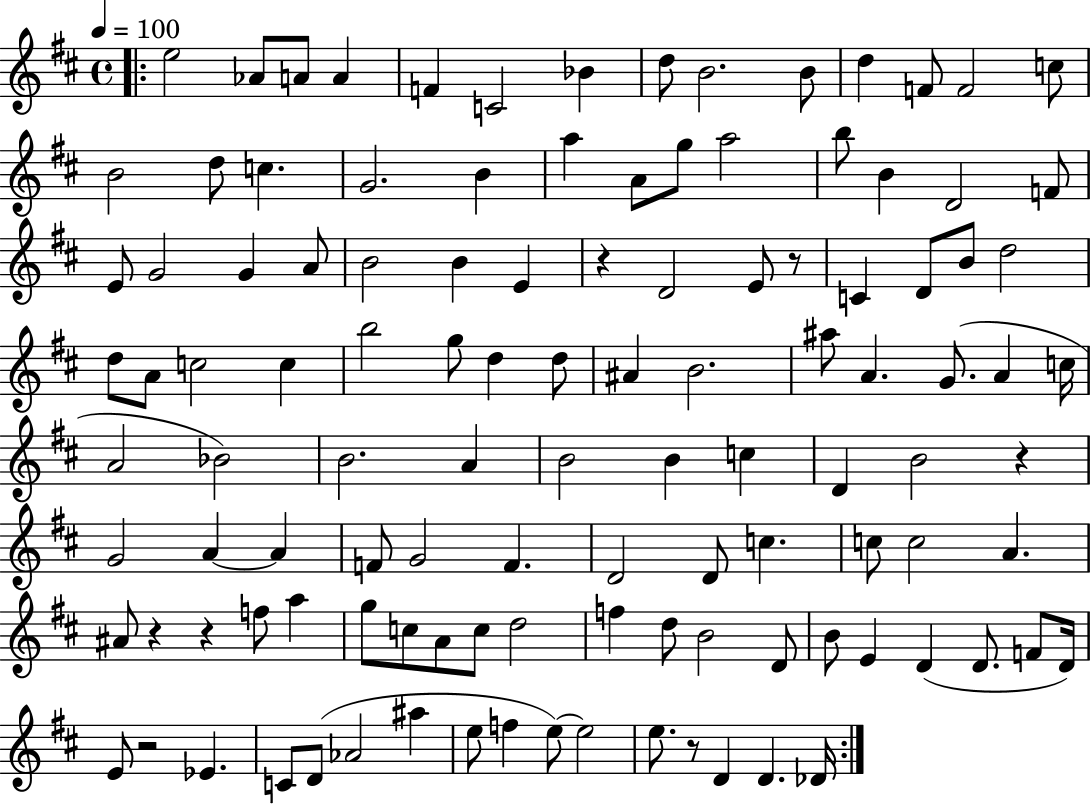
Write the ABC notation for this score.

X:1
T:
M:C
L:1/8
Q:1/4=100
K:D
|: e4 _A =A =A2 | =F2 =C4 _B2 | d B6 B | d2 =F =F4 =c |
B4 d =c3 | G6 B2 | a2 A g a4 | b B2 D4 =F |
E G4 G2 A | B4 B2 E2 | z2 D4 E z | =C2 D B d4 |
d A =c4 =c2 | b4 g d2 d | ^A2 B6 | ^a =A3 (G3/2 =A2 =c/2 |
A4 _B4) | B6 A2 | B4 B2 =c2 | D2 B4 z2 |
G4 A2- A2 | =F G4 =F3 | D4 D =c3 | =c =c4 A3 |
^A z2 z2 =f =a2 | g =c A =c d4 | =f2 d B4 D | B E2 (D2 D3/2 =F D/2) |
E z4 _E3 | =C (D _A4 ^a2 | e =f2 e-) e4 | e3/2 z D2 D3 _D/2 :|